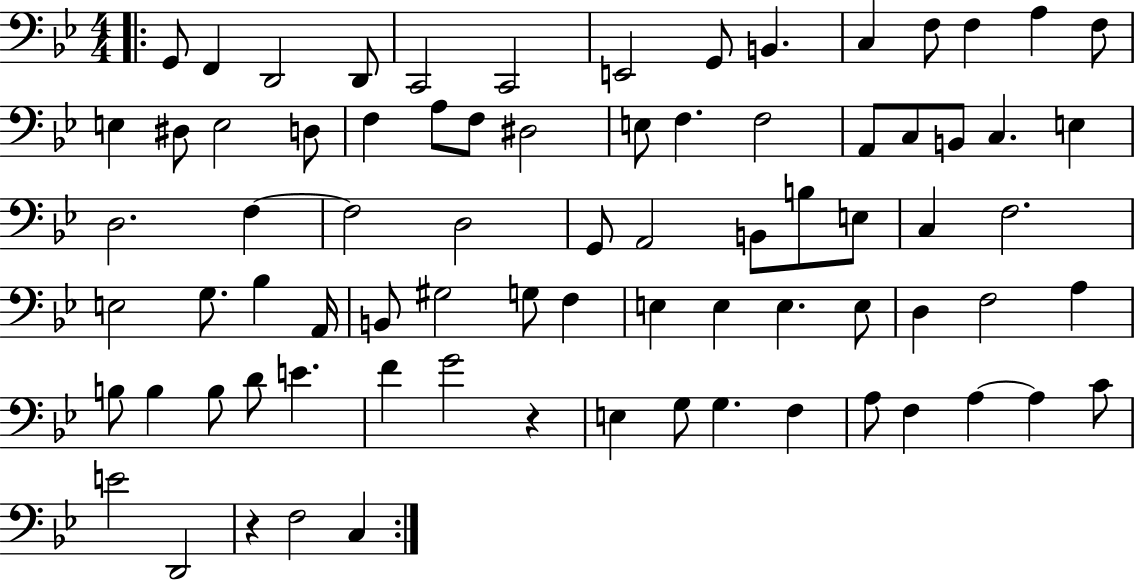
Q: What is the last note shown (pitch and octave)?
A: C3